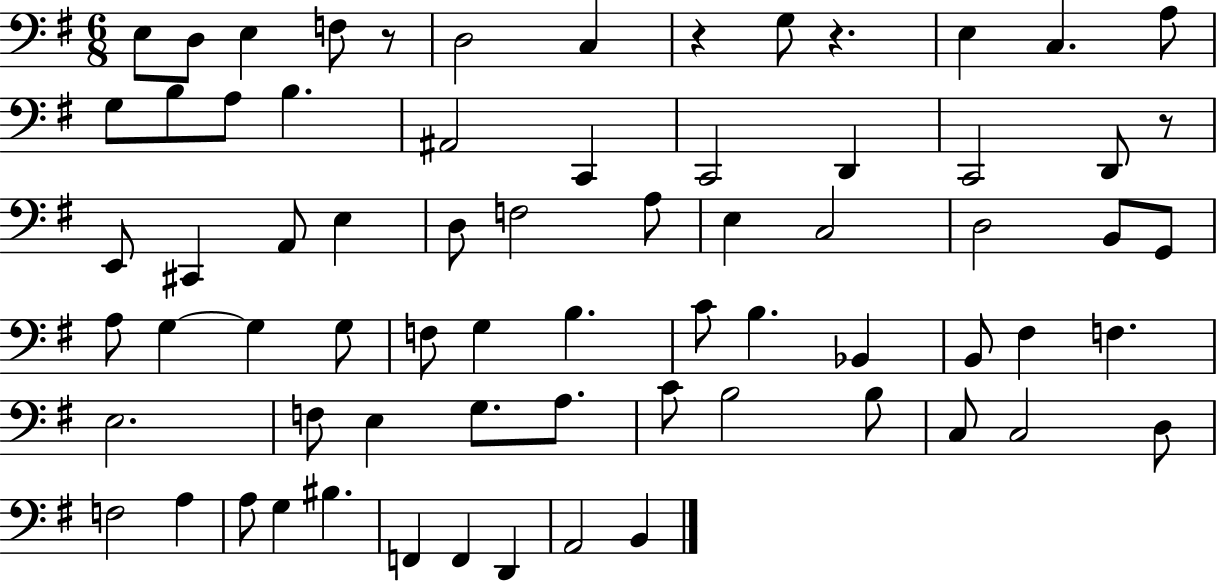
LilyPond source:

{
  \clef bass
  \numericTimeSignature
  \time 6/8
  \key g \major
  e8 d8 e4 f8 r8 | d2 c4 | r4 g8 r4. | e4 c4. a8 | \break g8 b8 a8 b4. | ais,2 c,4 | c,2 d,4 | c,2 d,8 r8 | \break e,8 cis,4 a,8 e4 | d8 f2 a8 | e4 c2 | d2 b,8 g,8 | \break a8 g4~ g4 g8 | f8 g4 b4. | c'8 b4. bes,4 | b,8 fis4 f4. | \break e2. | f8 e4 g8. a8. | c'8 b2 b8 | c8 c2 d8 | \break f2 a4 | a8 g4 bis4. | f,4 f,4 d,4 | a,2 b,4 | \break \bar "|."
}